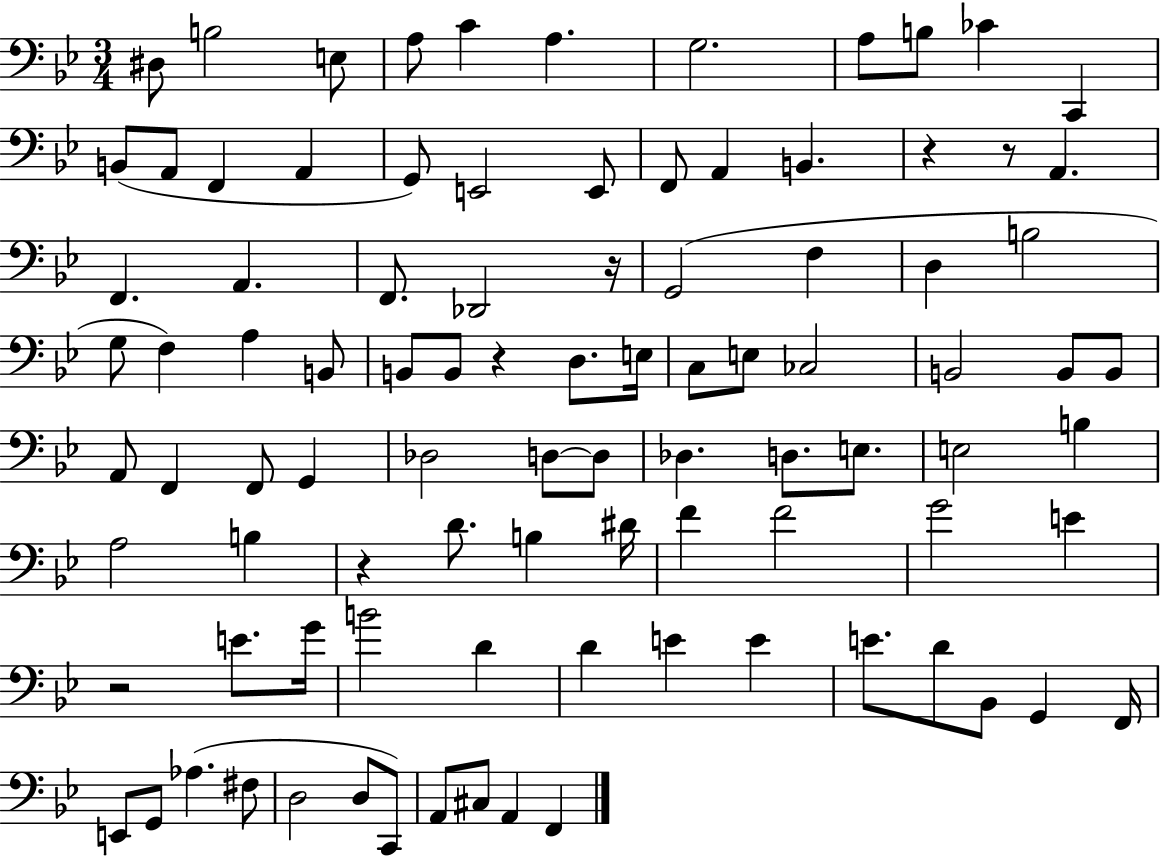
X:1
T:
M:3/4
L:1/8
K:Bb clef=bass
^D, =B,4 =E, | A, C2 A,3 | G,6 | A, =B, _C2 =C,,2 |
(=B,, A,, F,,2 A,,2 | G,,) =E,,4 =E,, | F,, A,,2 =B,,3 | z2 z A,,3 |
F,,3 A,,3 | F,,3/2 _D,,4 z/2 | (G,,4 F,2 | D,2 =B,4 |
G, F,2) A,2 =B,, | =B,, =B,, z2 D,3/2 =E,/2 | C, =E, _C,4 | =B,,4 =B,, =B,, |
A,, F,,2 F,, G,,2 | _D,4 =D,- =D, | _D,3 =D,3/2 =E,3/2 | =E,4 =B,2 |
A,4 =B,2 | z2 D3/2 =B,2 ^D/2 | F2 F4 | G4 =E2 |
z4 =E3/2 G/2 | =B4 D2 | D2 =E2 =E2 | =E3/2 D B,, G,,2 F,,/2 |
=E,, G,, (_A,3 ^F, | D,4 D, C,,) | A,, ^C, A,,2 F,,2 |]